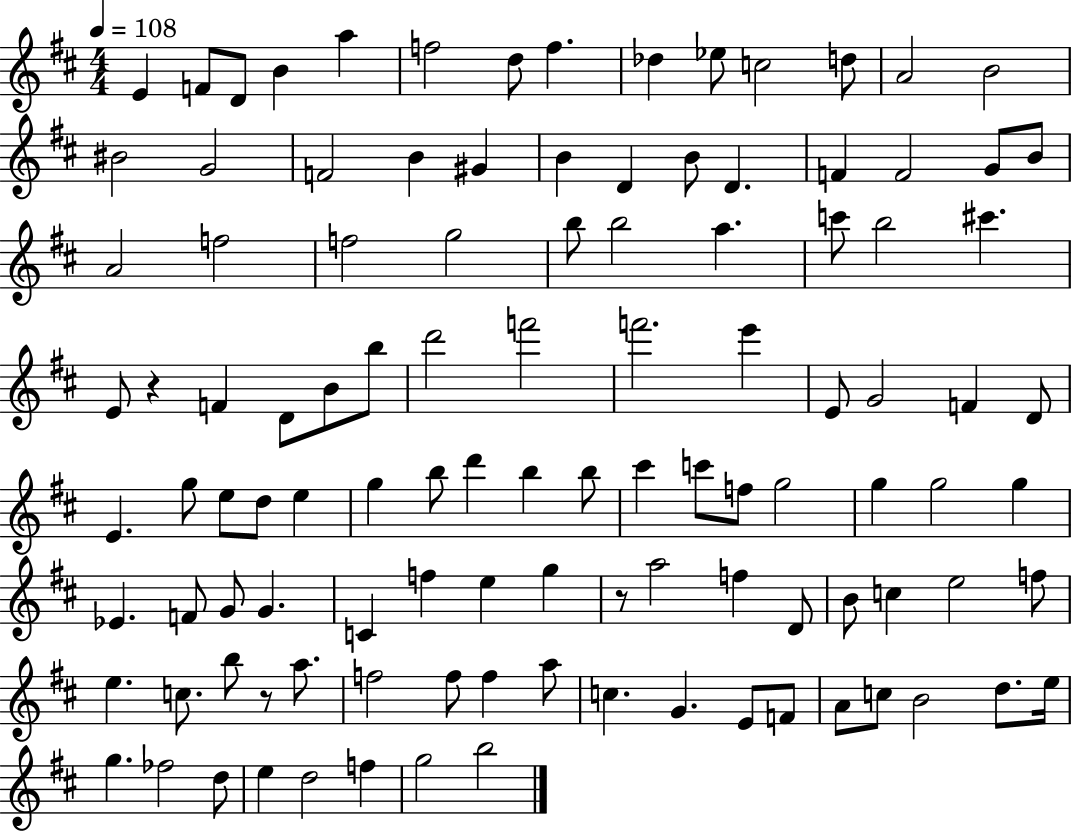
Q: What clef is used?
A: treble